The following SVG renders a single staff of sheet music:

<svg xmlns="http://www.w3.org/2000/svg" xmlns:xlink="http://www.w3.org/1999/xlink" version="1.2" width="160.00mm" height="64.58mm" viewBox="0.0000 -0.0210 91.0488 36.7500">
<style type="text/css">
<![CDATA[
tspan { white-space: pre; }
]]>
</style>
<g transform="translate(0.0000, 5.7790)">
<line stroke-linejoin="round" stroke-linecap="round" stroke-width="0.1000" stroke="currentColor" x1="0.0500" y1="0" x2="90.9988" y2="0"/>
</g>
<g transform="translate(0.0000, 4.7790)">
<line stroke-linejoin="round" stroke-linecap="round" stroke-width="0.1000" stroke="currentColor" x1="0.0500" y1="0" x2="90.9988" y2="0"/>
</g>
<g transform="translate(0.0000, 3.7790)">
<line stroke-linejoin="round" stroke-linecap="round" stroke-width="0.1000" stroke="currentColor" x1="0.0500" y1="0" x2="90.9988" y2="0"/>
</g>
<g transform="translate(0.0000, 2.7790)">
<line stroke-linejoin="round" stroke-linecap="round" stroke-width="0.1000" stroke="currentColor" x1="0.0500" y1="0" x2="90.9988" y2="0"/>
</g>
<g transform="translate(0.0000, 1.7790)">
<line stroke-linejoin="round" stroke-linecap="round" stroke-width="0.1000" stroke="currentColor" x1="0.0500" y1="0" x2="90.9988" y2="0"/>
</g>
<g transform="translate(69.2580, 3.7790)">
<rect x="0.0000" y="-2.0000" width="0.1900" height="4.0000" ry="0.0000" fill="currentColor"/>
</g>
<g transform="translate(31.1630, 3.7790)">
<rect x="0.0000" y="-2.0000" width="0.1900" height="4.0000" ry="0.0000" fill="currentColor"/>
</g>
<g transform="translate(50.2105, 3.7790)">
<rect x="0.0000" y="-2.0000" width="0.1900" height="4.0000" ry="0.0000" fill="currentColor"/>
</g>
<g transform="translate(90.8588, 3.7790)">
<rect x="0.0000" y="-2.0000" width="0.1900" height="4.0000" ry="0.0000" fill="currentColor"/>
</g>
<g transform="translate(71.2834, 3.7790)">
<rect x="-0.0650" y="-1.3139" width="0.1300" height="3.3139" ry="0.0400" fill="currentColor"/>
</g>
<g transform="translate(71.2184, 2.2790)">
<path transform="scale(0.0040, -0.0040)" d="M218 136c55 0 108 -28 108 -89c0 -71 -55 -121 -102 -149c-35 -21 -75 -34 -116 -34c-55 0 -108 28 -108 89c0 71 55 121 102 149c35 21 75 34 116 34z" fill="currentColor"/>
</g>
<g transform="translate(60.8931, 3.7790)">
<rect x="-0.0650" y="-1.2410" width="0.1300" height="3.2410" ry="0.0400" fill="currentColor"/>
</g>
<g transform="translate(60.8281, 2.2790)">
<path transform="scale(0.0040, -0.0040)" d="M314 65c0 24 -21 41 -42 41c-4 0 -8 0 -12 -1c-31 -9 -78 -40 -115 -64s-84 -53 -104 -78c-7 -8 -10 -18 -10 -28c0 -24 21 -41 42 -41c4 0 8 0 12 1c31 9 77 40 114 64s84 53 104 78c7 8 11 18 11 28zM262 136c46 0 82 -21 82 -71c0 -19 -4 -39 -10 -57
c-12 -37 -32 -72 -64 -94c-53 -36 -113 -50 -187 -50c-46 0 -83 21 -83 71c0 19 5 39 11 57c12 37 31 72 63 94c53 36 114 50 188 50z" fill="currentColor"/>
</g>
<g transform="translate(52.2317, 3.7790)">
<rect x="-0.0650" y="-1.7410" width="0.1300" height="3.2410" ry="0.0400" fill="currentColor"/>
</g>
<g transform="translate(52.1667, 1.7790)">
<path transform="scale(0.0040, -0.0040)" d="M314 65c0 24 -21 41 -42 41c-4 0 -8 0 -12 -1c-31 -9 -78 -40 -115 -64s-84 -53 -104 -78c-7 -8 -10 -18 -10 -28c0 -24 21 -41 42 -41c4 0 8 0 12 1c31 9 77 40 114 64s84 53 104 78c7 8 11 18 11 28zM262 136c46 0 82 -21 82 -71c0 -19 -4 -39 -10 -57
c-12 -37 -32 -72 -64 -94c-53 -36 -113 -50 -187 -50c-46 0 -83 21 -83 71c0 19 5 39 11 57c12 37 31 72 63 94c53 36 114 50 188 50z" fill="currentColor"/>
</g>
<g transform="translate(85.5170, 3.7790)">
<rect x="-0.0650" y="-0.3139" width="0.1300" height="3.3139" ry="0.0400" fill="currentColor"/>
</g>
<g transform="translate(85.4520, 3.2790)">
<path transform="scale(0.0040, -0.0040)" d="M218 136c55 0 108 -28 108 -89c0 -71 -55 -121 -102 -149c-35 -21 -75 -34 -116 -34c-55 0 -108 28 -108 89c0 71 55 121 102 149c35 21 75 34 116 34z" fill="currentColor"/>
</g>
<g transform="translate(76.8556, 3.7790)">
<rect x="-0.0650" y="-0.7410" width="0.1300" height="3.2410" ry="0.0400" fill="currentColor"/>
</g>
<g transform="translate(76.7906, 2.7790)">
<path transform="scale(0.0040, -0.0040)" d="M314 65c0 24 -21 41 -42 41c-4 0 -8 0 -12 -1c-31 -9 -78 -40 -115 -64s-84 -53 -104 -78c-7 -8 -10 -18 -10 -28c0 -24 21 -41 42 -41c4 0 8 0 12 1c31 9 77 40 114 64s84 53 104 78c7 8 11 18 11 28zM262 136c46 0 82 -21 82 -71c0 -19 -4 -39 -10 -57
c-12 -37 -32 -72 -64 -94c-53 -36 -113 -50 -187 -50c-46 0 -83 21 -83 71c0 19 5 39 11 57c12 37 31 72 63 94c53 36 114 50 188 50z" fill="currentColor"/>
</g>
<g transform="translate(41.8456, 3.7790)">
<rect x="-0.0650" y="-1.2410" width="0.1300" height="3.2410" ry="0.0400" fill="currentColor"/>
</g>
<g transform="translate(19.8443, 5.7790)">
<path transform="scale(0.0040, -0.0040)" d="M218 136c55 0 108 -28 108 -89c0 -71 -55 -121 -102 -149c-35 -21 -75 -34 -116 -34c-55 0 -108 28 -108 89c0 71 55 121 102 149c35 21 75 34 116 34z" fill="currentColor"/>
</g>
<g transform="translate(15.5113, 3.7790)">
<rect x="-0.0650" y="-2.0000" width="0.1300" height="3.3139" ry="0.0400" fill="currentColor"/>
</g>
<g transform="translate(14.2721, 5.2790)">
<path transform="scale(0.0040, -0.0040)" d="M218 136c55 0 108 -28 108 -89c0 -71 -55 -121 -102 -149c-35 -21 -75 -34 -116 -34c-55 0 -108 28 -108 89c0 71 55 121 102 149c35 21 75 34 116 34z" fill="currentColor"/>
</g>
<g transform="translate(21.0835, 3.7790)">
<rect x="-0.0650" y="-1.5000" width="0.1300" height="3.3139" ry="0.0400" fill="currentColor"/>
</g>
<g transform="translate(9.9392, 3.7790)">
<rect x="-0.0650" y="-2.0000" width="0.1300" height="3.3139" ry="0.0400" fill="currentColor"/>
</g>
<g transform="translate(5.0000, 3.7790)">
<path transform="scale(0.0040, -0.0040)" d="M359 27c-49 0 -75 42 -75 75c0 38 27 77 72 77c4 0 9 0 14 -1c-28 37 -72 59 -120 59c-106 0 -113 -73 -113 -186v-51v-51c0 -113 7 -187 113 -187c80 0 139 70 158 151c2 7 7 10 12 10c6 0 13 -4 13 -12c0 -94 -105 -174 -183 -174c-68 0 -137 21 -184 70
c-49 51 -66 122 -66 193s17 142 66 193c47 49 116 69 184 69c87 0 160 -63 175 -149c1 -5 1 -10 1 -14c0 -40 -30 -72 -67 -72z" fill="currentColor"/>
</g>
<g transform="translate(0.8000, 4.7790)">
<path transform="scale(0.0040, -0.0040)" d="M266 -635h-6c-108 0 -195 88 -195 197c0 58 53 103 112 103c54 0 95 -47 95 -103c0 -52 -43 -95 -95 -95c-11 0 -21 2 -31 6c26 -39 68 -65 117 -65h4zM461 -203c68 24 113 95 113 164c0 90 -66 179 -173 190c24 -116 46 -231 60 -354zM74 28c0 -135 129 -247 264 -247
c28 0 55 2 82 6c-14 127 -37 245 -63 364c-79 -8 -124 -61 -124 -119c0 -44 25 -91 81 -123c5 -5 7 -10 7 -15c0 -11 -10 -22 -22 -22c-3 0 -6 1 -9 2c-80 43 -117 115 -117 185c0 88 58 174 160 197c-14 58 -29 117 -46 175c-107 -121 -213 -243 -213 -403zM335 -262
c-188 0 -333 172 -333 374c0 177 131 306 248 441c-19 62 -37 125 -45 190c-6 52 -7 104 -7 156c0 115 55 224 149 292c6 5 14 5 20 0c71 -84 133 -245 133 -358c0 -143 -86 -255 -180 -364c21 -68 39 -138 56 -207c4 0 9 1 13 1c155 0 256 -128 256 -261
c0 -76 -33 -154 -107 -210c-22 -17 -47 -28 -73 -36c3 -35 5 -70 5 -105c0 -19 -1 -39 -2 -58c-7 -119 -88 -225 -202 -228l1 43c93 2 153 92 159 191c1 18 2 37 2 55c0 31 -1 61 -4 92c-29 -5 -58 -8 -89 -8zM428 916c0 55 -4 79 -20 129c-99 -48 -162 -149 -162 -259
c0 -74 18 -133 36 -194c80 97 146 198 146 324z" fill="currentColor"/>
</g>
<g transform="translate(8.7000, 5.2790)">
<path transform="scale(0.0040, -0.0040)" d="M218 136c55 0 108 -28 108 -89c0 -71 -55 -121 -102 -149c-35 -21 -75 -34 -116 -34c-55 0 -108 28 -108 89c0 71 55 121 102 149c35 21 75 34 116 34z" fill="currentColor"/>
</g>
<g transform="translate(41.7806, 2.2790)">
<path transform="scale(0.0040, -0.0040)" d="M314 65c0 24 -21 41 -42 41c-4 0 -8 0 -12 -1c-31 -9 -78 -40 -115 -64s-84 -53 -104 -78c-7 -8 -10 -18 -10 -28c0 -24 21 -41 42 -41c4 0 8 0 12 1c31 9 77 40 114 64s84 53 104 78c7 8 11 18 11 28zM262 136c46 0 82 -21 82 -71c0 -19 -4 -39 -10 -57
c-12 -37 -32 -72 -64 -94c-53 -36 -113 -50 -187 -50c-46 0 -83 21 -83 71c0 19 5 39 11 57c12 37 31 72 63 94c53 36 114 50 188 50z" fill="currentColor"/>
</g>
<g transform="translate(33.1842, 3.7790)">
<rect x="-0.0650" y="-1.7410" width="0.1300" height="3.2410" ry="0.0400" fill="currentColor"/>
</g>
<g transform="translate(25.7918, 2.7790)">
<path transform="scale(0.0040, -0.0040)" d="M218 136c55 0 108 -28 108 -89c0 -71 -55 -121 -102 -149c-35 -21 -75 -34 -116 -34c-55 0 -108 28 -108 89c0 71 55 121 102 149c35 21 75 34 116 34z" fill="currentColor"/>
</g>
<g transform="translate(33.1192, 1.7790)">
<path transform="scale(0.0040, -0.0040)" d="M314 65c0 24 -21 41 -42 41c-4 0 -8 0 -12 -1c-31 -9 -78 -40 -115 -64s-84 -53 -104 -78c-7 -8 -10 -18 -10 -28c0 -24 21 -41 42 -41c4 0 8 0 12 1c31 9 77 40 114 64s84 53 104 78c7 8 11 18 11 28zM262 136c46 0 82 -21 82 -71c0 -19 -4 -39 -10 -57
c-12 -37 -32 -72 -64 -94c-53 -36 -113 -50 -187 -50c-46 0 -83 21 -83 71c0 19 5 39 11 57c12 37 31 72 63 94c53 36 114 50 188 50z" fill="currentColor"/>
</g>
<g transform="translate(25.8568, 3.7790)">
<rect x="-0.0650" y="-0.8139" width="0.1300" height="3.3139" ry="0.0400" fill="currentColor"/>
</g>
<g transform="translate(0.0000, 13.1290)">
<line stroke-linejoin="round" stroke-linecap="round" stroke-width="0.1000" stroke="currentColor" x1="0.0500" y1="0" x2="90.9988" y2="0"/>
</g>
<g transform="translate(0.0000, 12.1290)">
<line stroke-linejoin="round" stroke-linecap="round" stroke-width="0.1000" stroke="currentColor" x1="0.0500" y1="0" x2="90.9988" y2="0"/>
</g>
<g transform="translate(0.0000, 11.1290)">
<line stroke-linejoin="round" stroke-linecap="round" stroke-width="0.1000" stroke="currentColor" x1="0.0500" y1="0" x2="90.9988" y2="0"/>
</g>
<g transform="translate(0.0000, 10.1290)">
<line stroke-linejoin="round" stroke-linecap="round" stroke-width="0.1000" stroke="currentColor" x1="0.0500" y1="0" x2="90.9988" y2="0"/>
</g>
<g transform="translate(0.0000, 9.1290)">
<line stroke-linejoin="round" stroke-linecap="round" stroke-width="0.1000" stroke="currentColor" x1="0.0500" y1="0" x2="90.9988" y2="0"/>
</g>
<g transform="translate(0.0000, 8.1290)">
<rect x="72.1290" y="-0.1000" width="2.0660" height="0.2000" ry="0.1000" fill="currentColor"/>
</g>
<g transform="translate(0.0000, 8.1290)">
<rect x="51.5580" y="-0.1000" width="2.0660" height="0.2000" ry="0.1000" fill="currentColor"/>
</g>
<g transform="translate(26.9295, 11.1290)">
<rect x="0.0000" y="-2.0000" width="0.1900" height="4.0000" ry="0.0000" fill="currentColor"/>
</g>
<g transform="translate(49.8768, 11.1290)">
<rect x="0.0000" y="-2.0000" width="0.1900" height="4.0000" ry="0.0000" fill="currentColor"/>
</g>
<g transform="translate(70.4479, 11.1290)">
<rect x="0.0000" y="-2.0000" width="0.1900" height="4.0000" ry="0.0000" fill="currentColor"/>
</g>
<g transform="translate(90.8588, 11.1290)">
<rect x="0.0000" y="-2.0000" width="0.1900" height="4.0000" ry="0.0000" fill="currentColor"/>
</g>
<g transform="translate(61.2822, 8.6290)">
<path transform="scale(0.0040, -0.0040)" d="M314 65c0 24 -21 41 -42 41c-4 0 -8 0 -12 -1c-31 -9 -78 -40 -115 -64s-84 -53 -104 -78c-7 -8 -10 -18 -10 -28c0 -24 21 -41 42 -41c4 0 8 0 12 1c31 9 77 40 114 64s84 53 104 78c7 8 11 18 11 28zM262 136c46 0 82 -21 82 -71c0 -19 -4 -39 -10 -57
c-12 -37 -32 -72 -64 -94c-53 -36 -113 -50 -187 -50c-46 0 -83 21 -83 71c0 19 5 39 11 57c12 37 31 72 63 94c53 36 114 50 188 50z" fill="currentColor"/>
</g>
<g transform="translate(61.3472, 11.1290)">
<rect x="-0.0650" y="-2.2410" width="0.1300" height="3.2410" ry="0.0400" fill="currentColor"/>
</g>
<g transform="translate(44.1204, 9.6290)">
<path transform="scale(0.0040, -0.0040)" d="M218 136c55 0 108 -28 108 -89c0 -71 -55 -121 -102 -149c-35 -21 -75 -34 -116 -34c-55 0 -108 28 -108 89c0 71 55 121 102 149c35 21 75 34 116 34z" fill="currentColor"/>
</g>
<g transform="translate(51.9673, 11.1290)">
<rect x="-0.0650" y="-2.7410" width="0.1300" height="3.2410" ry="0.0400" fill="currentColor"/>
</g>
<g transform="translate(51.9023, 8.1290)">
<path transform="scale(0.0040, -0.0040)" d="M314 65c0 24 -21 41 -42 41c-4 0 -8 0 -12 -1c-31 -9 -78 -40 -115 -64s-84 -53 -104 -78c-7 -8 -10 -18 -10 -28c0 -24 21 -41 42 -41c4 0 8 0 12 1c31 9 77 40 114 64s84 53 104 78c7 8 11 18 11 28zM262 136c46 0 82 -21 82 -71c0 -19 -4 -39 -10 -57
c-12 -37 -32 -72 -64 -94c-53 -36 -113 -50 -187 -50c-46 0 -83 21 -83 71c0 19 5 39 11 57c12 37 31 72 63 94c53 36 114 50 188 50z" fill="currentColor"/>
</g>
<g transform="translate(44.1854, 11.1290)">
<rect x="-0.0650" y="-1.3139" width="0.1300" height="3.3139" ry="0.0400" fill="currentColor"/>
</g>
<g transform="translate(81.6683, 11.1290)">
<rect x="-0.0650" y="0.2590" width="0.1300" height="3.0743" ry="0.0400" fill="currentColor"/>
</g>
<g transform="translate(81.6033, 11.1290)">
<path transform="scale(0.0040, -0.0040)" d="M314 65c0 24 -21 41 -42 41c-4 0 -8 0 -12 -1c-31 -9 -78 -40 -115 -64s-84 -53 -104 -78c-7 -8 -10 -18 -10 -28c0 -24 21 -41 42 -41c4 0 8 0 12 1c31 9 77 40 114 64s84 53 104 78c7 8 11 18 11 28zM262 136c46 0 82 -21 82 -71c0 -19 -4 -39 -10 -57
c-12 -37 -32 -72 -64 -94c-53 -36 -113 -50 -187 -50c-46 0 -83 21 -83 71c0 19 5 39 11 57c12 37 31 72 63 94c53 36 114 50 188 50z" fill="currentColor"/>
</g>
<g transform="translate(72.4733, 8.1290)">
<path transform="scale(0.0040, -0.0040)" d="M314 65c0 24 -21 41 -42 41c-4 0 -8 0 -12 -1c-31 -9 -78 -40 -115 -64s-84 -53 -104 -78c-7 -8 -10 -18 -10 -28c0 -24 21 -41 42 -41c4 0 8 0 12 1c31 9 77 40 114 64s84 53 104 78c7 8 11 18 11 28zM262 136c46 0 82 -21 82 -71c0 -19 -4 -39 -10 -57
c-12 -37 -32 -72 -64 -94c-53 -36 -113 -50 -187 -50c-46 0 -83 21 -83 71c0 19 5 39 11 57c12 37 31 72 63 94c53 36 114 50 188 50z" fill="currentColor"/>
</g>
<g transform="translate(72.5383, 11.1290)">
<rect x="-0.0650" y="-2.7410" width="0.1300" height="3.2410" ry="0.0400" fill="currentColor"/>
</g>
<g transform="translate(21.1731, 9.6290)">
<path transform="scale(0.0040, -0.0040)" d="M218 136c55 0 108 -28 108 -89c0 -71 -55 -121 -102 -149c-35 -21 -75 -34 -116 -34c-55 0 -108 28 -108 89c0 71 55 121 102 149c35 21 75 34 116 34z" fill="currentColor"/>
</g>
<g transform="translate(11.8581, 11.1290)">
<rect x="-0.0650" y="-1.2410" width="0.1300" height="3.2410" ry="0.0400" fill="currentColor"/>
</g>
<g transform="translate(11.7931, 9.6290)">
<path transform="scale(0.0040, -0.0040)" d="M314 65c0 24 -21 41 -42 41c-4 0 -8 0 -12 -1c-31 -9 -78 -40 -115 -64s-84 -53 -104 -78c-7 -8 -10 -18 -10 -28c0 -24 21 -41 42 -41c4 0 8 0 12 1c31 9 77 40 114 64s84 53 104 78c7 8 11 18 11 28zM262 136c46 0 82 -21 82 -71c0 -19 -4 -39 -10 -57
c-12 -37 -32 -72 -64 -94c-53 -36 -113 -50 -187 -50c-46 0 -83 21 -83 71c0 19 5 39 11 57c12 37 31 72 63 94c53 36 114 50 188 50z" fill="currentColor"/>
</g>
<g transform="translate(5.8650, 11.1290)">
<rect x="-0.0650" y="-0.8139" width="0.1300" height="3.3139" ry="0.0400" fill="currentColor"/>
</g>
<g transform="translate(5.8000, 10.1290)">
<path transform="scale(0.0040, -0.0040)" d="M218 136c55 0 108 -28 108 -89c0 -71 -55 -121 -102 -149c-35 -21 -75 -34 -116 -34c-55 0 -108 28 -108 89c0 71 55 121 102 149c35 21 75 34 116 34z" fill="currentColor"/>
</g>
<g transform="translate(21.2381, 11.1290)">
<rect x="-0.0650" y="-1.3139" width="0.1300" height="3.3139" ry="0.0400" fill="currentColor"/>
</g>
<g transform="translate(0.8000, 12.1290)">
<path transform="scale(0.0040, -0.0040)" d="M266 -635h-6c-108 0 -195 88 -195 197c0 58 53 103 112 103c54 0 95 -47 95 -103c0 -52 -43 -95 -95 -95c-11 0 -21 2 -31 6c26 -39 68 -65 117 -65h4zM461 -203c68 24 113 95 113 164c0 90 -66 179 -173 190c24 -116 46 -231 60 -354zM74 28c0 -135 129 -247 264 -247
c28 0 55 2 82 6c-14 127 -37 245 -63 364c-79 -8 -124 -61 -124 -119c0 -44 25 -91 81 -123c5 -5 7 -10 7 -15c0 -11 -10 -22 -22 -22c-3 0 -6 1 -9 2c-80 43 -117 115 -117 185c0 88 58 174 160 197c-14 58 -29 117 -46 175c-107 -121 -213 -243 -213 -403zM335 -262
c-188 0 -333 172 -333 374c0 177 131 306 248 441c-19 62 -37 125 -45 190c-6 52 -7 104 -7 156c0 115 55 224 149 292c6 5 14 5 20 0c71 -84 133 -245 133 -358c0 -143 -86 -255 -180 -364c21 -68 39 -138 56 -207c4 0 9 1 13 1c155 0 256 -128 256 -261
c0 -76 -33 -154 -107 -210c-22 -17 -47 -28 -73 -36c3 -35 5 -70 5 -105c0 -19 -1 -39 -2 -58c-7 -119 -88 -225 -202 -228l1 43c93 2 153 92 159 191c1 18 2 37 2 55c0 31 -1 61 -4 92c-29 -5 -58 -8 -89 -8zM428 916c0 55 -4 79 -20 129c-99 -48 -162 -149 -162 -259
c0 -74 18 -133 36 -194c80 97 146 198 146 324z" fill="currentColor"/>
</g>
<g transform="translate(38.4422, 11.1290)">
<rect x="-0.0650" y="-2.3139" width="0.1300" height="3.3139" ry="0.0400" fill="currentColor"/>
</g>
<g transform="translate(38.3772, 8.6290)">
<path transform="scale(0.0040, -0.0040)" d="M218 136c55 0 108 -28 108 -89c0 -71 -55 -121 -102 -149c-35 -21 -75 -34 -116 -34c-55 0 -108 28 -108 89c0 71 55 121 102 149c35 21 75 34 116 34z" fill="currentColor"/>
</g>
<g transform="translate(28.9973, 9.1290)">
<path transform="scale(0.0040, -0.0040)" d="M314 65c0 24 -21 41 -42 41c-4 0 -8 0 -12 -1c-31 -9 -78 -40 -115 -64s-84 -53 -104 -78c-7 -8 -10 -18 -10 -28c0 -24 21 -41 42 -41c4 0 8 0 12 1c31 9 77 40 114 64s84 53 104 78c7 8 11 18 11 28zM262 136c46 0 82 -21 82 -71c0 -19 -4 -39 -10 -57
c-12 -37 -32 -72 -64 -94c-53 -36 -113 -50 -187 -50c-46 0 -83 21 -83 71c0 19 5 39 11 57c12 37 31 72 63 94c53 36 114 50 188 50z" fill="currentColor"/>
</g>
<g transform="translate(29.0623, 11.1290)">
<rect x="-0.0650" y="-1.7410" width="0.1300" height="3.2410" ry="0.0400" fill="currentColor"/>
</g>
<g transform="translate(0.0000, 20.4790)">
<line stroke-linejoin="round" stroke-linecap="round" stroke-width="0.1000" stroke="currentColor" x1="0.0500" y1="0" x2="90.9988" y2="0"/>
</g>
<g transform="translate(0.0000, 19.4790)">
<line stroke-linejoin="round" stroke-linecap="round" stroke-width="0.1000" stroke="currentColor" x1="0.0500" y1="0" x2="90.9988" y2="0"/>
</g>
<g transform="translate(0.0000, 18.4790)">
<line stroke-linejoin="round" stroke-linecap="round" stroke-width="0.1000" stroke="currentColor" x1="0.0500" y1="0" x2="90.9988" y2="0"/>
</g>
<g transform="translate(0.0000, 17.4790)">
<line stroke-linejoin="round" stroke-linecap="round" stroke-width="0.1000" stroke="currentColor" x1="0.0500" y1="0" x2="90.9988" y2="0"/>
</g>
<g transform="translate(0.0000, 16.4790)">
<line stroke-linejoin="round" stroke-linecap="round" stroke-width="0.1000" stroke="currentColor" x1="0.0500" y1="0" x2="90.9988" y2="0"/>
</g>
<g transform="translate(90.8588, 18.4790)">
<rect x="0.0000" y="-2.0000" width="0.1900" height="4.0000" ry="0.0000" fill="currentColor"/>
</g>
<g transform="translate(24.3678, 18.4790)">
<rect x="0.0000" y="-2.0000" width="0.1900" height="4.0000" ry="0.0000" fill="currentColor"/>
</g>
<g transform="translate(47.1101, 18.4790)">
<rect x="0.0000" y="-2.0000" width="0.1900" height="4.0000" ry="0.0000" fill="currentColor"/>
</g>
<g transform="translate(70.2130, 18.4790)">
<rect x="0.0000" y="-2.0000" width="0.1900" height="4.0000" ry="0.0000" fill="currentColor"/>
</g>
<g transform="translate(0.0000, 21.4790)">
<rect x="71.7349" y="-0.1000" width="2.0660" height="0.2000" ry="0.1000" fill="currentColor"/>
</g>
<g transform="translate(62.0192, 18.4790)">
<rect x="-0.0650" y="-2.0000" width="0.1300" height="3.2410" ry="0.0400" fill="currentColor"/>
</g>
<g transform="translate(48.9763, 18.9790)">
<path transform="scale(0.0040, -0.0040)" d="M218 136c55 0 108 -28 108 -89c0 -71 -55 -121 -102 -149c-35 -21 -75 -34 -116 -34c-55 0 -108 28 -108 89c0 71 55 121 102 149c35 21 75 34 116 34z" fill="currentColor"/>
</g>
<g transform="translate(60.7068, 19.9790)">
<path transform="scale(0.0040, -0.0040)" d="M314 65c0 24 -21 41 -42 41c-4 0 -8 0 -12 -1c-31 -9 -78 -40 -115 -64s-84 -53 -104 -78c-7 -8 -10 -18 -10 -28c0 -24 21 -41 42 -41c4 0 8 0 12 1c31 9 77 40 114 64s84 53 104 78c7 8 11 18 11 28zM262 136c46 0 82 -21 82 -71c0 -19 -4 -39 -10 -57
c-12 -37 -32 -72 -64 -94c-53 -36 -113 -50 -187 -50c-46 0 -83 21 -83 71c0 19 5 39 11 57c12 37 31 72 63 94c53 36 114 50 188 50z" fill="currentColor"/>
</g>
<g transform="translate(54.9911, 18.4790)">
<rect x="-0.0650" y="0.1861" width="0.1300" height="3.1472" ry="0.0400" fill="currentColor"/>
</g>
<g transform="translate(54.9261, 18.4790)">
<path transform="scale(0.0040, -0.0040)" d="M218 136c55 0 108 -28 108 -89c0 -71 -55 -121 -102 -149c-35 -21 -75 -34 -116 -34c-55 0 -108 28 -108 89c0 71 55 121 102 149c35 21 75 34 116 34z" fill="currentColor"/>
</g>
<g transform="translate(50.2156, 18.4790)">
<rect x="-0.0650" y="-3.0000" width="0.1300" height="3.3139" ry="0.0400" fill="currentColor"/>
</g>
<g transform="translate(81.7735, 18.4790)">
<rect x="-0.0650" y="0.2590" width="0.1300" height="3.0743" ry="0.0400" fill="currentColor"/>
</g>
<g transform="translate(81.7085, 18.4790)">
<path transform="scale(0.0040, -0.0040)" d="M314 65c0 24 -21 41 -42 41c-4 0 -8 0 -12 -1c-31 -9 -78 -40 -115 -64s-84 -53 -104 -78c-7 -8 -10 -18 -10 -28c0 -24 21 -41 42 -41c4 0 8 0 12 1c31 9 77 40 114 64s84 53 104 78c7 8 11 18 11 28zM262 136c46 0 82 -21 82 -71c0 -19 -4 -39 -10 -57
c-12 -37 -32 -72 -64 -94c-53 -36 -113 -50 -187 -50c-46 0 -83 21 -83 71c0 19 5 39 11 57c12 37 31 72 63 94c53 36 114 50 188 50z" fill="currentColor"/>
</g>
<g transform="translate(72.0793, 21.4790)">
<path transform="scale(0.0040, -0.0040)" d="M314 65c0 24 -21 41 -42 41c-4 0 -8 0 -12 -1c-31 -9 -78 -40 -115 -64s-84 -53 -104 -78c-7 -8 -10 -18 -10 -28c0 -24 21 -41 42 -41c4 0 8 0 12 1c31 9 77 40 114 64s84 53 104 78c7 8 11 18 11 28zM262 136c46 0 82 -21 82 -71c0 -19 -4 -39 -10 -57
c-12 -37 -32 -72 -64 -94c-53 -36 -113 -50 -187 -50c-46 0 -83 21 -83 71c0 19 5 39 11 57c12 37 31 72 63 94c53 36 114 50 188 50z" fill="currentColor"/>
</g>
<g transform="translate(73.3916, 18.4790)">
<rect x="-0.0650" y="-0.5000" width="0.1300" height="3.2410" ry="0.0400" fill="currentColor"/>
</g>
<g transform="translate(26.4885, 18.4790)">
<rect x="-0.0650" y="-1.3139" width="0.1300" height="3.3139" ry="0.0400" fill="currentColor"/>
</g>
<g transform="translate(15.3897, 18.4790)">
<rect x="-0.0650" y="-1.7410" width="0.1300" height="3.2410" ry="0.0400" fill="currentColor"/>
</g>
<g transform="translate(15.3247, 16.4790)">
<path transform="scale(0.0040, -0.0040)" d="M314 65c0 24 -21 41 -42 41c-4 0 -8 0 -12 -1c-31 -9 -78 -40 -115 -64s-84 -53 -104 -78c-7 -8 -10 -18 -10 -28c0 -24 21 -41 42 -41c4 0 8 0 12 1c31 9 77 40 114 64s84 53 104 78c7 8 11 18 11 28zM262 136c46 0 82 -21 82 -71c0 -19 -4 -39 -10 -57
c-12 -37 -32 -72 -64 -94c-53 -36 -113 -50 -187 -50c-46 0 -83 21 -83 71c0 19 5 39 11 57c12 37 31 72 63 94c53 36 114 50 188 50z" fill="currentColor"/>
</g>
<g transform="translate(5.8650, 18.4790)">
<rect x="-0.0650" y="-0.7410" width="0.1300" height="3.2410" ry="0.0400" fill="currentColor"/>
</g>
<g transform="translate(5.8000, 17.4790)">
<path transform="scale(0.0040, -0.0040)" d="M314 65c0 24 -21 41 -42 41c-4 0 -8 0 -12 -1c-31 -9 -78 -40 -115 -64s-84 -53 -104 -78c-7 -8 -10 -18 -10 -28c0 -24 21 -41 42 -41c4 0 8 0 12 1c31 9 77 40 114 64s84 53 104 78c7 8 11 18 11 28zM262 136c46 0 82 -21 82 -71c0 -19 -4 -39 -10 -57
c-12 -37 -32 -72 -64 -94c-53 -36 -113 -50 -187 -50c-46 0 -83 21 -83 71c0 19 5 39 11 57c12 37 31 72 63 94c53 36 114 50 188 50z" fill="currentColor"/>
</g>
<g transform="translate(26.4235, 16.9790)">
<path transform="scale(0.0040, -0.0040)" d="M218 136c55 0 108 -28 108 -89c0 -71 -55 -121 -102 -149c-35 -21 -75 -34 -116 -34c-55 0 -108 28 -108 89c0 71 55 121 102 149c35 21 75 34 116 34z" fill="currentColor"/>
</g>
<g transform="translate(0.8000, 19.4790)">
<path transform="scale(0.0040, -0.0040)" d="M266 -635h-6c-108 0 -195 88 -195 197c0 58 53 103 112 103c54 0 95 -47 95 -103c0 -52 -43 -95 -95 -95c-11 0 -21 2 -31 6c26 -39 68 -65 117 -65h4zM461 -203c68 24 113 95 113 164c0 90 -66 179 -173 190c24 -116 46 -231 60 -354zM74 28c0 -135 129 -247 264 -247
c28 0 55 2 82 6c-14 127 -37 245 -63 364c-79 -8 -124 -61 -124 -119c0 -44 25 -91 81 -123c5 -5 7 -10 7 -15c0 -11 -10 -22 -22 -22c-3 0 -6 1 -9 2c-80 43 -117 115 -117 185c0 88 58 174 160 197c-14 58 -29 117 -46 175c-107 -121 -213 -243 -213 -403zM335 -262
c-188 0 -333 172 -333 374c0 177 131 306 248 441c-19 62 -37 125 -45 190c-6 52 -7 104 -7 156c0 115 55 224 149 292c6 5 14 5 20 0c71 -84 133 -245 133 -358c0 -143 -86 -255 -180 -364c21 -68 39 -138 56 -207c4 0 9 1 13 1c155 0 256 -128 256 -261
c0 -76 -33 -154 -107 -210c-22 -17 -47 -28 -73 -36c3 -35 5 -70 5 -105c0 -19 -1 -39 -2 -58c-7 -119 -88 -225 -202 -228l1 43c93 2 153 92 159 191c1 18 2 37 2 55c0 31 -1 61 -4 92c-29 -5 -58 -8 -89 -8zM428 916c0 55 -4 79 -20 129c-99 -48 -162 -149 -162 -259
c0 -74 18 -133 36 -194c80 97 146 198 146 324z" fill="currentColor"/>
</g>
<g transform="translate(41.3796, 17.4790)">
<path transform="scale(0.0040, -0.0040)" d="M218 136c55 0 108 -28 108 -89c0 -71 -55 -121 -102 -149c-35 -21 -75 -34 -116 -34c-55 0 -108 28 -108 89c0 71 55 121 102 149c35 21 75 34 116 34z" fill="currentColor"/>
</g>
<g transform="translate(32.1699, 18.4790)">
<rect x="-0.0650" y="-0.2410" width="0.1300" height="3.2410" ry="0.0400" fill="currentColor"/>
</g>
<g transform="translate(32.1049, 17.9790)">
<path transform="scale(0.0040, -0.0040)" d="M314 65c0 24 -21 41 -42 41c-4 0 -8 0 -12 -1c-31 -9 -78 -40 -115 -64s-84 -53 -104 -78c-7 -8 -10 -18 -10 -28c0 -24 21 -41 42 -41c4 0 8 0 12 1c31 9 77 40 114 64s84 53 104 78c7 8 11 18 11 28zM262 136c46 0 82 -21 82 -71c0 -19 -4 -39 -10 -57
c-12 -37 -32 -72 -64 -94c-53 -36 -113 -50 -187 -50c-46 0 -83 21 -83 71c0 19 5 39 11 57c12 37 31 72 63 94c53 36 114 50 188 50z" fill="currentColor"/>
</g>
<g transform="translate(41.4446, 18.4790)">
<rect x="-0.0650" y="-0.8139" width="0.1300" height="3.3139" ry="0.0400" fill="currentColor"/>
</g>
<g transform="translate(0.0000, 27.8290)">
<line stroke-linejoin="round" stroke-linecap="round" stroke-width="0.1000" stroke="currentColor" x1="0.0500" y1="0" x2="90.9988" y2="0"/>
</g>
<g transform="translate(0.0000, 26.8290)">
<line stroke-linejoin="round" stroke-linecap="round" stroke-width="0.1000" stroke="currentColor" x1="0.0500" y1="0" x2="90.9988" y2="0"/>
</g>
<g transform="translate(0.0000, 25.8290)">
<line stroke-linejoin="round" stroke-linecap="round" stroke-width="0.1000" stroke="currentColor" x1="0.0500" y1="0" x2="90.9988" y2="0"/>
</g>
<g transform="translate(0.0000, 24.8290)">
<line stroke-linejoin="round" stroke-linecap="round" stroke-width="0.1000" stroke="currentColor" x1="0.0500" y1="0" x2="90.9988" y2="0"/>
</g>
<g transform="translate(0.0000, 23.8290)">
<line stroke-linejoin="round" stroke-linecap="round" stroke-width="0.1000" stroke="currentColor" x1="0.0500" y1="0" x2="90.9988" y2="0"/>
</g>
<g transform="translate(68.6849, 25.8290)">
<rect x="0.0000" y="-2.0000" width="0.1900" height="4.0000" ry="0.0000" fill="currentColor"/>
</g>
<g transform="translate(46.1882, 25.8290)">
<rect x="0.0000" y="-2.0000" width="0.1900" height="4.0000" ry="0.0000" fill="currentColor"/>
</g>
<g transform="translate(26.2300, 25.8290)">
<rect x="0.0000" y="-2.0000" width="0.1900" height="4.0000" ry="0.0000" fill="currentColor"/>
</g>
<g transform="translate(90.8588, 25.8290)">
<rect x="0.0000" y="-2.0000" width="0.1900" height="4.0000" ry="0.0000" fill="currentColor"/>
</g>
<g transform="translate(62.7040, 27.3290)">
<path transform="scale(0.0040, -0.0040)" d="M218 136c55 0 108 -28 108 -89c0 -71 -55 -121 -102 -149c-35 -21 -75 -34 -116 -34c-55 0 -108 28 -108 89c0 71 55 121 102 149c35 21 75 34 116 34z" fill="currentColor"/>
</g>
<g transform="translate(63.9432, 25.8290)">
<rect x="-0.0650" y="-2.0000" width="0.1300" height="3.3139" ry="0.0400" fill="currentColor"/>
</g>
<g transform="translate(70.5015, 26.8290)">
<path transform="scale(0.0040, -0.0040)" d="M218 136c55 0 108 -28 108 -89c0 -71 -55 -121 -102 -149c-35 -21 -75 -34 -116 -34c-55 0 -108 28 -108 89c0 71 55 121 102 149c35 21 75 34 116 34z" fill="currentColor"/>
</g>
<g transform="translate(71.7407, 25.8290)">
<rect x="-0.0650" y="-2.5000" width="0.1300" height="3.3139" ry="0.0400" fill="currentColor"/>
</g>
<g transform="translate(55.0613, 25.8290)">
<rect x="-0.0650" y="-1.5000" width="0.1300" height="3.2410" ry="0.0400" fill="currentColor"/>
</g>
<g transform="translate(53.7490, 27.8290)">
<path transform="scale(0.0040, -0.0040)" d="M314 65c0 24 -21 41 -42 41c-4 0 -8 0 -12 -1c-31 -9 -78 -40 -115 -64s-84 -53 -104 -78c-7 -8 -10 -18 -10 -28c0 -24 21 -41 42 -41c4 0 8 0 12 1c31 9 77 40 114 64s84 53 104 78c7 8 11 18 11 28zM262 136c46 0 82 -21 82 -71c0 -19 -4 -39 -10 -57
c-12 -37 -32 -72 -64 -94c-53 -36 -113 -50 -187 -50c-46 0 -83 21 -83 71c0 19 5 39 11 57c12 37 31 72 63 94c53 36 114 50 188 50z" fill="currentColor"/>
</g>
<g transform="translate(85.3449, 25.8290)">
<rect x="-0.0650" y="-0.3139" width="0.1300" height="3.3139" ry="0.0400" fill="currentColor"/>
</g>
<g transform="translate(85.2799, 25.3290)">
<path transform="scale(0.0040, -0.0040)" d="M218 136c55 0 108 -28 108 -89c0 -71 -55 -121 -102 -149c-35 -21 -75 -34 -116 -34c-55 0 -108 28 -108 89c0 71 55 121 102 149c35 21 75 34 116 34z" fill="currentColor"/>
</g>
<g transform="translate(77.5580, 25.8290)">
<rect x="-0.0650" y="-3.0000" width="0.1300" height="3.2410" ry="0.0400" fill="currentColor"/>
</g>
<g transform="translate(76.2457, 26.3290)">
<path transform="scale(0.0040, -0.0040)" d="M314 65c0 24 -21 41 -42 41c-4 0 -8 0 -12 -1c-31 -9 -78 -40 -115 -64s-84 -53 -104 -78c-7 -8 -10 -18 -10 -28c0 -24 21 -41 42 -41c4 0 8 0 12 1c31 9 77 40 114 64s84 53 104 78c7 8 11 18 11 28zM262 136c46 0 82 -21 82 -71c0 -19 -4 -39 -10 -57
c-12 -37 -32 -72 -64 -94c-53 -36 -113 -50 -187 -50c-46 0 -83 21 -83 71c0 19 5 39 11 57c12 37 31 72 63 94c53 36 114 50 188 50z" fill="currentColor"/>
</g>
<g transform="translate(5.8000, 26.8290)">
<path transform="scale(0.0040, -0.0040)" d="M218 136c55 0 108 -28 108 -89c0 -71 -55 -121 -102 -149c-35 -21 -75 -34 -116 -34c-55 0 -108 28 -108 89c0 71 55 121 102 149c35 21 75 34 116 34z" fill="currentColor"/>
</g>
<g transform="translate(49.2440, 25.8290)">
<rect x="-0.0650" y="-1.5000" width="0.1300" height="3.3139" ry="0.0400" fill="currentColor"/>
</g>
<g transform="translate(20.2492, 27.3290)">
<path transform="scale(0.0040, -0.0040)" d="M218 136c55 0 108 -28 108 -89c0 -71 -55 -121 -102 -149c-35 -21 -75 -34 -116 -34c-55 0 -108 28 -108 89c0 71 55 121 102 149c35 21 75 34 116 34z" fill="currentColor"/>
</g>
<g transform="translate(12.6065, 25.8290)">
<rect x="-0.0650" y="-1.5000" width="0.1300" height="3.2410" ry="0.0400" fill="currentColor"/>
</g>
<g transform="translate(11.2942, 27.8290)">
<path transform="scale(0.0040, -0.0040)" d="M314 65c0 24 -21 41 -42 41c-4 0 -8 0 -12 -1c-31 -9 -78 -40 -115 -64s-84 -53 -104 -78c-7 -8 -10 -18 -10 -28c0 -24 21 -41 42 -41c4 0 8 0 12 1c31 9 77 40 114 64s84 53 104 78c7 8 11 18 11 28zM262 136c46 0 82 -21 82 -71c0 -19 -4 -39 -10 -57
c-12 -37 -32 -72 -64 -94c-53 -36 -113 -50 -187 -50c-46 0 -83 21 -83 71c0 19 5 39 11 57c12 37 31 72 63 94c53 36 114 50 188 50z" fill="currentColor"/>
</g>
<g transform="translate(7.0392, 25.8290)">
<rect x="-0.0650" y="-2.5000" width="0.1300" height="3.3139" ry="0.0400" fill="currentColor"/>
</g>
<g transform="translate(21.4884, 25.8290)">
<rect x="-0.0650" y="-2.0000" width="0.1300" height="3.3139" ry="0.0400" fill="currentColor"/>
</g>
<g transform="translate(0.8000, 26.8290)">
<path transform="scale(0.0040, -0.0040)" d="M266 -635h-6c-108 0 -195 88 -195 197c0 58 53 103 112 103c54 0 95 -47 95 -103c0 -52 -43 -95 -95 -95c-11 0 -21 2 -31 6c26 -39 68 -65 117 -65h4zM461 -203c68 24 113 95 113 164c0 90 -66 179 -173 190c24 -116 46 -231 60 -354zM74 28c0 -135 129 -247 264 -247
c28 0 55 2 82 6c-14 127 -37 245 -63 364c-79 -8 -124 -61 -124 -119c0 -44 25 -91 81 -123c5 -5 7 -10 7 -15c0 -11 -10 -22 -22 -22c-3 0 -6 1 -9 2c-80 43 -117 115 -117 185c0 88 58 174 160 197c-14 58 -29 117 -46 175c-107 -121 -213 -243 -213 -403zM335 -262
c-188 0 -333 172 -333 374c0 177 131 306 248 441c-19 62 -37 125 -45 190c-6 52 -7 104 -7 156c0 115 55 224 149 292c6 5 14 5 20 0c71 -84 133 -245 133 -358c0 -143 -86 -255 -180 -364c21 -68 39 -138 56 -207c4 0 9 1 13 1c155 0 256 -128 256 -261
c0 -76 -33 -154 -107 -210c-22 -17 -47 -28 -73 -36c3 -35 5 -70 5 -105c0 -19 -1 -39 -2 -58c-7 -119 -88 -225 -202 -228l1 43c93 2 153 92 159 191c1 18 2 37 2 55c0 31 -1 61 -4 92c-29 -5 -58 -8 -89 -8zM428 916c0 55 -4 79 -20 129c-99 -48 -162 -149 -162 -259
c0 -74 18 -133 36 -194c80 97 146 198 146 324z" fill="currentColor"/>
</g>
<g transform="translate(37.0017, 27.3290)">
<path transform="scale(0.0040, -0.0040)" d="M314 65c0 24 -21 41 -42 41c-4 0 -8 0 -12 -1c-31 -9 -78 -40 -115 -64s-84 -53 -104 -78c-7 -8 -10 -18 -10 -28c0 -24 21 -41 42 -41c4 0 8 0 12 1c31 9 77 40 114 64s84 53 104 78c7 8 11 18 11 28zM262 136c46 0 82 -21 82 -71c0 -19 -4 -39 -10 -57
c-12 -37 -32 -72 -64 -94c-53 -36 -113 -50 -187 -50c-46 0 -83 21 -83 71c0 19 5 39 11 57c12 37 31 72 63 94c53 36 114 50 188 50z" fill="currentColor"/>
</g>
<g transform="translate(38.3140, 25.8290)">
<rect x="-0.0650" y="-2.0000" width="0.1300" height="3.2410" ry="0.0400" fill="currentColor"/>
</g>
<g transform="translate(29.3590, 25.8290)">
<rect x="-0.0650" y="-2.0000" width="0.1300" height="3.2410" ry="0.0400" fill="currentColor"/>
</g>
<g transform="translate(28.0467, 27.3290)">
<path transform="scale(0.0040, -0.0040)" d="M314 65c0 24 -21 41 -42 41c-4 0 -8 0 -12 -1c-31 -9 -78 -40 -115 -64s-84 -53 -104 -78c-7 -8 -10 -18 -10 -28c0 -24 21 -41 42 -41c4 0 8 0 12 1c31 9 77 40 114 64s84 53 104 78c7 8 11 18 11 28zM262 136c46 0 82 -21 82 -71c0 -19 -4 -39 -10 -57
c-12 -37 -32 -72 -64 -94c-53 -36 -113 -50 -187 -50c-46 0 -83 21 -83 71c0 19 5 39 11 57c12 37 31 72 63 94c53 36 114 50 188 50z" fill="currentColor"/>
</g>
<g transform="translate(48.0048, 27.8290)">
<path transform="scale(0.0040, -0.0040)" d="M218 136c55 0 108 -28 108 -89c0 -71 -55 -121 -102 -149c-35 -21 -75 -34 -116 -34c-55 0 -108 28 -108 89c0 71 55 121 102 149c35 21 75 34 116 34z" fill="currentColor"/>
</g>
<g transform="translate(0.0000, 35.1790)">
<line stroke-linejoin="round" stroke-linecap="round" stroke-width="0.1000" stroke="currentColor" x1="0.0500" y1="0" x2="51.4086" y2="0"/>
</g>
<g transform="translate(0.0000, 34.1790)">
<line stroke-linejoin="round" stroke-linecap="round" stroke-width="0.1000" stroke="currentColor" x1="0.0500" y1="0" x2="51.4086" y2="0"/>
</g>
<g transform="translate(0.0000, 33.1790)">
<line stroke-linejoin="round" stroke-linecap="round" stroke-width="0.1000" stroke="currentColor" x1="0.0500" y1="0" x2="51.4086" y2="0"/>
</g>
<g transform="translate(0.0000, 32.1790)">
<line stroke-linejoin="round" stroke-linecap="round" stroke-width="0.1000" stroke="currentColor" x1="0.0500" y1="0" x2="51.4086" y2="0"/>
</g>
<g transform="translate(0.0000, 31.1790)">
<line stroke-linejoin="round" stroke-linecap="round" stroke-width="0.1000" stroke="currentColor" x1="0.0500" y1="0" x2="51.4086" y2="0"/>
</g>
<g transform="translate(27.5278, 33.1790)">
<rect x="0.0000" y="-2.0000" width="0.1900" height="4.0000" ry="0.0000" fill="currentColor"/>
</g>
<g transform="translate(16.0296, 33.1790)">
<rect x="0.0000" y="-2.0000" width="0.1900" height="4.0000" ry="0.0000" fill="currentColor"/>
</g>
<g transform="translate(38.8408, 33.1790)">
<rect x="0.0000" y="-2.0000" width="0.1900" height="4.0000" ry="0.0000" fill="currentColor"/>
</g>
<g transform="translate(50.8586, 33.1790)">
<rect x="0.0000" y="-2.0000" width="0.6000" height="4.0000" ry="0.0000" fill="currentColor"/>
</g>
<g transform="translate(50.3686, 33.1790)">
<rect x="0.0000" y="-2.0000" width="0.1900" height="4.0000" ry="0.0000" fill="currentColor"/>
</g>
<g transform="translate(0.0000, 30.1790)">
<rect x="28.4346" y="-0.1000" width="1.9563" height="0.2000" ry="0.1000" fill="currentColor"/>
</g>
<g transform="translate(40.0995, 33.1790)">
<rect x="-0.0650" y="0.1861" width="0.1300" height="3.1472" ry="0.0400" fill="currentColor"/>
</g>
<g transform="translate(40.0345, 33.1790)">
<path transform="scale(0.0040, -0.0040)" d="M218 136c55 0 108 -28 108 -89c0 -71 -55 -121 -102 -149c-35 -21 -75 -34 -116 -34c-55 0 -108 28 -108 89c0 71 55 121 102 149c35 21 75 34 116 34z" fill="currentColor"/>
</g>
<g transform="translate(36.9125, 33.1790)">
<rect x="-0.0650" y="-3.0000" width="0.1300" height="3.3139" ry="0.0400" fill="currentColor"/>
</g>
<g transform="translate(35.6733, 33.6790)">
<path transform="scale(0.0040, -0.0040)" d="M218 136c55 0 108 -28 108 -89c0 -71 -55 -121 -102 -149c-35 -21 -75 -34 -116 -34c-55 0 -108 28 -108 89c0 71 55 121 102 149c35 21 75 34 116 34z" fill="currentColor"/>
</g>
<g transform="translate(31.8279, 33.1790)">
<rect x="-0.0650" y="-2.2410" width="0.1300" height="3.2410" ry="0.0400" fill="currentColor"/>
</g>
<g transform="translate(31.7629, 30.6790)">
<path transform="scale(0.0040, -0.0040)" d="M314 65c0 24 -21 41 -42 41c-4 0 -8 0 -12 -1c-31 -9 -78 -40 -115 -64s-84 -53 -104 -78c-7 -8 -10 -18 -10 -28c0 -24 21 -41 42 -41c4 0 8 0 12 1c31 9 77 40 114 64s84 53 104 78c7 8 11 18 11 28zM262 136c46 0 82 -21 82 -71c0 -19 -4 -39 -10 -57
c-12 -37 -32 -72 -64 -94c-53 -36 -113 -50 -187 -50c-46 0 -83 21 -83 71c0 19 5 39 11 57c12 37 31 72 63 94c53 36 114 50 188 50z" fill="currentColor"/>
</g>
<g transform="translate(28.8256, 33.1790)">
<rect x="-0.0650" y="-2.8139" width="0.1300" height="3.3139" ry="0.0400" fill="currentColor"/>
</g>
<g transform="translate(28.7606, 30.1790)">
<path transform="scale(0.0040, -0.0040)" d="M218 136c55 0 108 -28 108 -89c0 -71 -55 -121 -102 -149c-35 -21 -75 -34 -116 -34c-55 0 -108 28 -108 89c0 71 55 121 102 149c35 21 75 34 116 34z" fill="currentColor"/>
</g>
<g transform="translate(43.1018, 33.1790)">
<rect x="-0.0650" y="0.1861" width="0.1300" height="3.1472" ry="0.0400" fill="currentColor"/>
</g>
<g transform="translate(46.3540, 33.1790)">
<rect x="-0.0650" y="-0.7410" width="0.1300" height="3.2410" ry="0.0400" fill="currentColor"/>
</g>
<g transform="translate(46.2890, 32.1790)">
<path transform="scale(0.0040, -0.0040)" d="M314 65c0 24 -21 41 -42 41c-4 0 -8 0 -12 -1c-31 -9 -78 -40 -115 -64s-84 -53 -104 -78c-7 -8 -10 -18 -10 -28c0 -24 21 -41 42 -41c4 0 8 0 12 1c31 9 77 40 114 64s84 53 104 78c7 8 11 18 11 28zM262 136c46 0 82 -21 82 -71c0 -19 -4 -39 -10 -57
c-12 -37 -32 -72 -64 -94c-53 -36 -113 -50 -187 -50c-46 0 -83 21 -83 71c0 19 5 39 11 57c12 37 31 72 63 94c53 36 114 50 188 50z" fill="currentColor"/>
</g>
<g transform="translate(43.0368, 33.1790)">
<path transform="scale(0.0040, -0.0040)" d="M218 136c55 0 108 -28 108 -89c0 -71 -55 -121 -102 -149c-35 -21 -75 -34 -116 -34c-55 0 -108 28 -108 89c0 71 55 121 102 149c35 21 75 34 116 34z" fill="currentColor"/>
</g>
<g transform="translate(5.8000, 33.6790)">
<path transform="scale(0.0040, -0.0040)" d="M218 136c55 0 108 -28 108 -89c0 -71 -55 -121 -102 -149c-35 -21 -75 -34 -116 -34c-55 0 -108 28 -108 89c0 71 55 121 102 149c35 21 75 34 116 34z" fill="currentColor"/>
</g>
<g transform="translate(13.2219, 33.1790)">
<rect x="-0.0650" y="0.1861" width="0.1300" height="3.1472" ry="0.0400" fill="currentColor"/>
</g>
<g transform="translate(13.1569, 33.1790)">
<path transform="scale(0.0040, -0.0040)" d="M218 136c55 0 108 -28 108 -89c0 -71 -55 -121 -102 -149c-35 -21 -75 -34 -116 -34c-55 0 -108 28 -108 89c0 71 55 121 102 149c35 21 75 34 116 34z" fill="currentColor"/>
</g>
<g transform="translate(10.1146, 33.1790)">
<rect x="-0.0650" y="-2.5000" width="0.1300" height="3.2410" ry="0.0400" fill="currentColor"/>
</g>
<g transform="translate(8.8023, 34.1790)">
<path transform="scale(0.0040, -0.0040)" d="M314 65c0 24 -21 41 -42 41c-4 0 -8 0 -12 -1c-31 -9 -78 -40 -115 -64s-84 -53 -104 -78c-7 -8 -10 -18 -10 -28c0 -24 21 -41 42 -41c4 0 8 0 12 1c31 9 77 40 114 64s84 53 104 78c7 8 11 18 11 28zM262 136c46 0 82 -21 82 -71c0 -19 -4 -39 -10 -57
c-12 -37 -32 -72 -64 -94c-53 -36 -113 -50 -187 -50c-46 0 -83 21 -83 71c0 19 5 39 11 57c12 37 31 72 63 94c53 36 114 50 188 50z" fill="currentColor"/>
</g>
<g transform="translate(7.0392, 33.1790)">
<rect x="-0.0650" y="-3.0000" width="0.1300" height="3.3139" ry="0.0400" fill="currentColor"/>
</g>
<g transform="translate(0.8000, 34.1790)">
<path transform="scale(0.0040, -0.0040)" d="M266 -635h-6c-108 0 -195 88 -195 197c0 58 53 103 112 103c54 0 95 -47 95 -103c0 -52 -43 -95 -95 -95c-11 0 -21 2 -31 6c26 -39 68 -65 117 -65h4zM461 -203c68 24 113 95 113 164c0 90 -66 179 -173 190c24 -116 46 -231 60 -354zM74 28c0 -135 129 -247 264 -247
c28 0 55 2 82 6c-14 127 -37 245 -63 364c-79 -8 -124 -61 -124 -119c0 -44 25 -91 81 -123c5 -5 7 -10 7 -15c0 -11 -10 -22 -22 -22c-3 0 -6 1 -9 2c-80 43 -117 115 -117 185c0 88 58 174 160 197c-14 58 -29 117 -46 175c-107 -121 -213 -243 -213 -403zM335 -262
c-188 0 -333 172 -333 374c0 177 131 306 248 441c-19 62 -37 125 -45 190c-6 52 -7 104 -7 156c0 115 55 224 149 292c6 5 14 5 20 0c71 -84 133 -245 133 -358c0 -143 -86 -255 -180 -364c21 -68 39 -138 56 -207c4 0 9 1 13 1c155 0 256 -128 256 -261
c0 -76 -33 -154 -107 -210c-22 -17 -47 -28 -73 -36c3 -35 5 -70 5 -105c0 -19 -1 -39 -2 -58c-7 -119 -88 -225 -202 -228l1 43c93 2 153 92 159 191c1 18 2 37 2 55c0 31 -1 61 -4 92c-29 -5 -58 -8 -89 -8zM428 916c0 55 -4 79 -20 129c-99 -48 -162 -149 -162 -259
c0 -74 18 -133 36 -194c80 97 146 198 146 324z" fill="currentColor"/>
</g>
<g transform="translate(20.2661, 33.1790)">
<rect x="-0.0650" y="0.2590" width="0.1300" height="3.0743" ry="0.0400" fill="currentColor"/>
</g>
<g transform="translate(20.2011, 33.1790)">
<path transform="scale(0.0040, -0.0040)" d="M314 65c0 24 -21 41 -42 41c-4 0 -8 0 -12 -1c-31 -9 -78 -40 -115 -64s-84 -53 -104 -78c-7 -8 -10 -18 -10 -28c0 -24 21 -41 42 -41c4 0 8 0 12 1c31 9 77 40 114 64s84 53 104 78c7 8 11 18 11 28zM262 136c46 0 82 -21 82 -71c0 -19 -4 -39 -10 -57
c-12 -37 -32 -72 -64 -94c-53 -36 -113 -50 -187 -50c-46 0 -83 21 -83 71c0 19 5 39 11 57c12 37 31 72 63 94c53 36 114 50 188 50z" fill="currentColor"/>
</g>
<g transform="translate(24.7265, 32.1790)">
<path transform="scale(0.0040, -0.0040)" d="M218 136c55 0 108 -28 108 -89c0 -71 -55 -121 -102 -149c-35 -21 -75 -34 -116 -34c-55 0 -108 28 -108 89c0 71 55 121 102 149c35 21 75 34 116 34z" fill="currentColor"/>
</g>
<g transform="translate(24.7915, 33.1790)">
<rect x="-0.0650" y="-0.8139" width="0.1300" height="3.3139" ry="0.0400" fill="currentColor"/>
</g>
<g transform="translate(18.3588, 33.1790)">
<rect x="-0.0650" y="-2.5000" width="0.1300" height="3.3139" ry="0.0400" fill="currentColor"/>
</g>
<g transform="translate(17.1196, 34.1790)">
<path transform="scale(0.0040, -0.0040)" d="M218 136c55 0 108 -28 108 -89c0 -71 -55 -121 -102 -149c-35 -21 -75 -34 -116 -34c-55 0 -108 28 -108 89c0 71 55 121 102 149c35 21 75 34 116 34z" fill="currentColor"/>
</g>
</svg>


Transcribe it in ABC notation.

X:1
T:
M:C
L:1/8
K:C
F2 F2 E2 d2 | f4 e4 | f4 e4 | e2 d4 c2 |
d2 e4 e2 | f4 g2 e2 | a4 g4 | a4 B4 |
d4 f4 | e2 c4 d2 | A2 B2 F4 | C4 B4 |
G2 E4 F2 | F4 F4 | E2 E4 F2 | G2 A4 c2 |
A2 G4 B2 | G2 B4 d2 | a2 g4 A2 | B2 B2 d4 |]